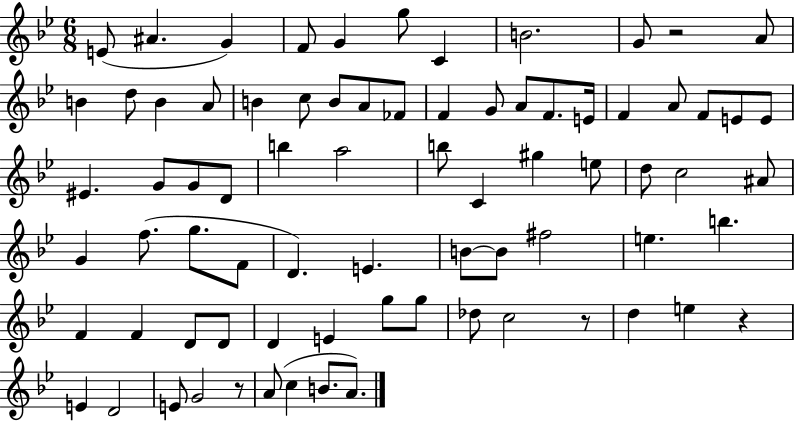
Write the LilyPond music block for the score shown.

{
  \clef treble
  \numericTimeSignature
  \time 6/8
  \key bes \major
  e'8( ais'4. g'4) | f'8 g'4 g''8 c'4 | b'2. | g'8 r2 a'8 | \break b'4 d''8 b'4 a'8 | b'4 c''8 b'8 a'8 fes'8 | f'4 g'8 a'8 f'8. e'16 | f'4 a'8 f'8 e'8 e'8 | \break eis'4. g'8 g'8 d'8 | b''4 a''2 | b''8 c'4 gis''4 e''8 | d''8 c''2 ais'8 | \break g'4 f''8.( g''8. f'8 | d'4.) e'4. | b'8~ b'8 fis''2 | e''4. b''4. | \break f'4 f'4 d'8 d'8 | d'4 e'4 g''8 g''8 | des''8 c''2 r8 | d''4 e''4 r4 | \break e'4 d'2 | e'8 g'2 r8 | a'8( c''4 b'8. a'8.) | \bar "|."
}